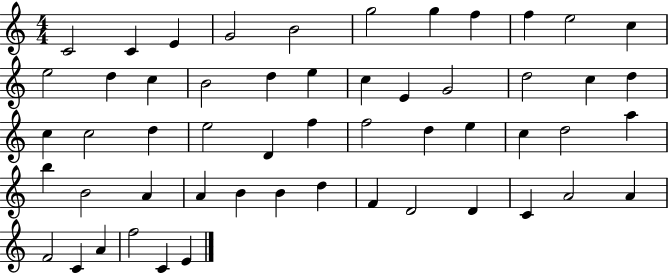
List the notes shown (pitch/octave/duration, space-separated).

C4/h C4/q E4/q G4/h B4/h G5/h G5/q F5/q F5/q E5/h C5/q E5/h D5/q C5/q B4/h D5/q E5/q C5/q E4/q G4/h D5/h C5/q D5/q C5/q C5/h D5/q E5/h D4/q F5/q F5/h D5/q E5/q C5/q D5/h A5/q B5/q B4/h A4/q A4/q B4/q B4/q D5/q F4/q D4/h D4/q C4/q A4/h A4/q F4/h C4/q A4/q F5/h C4/q E4/q